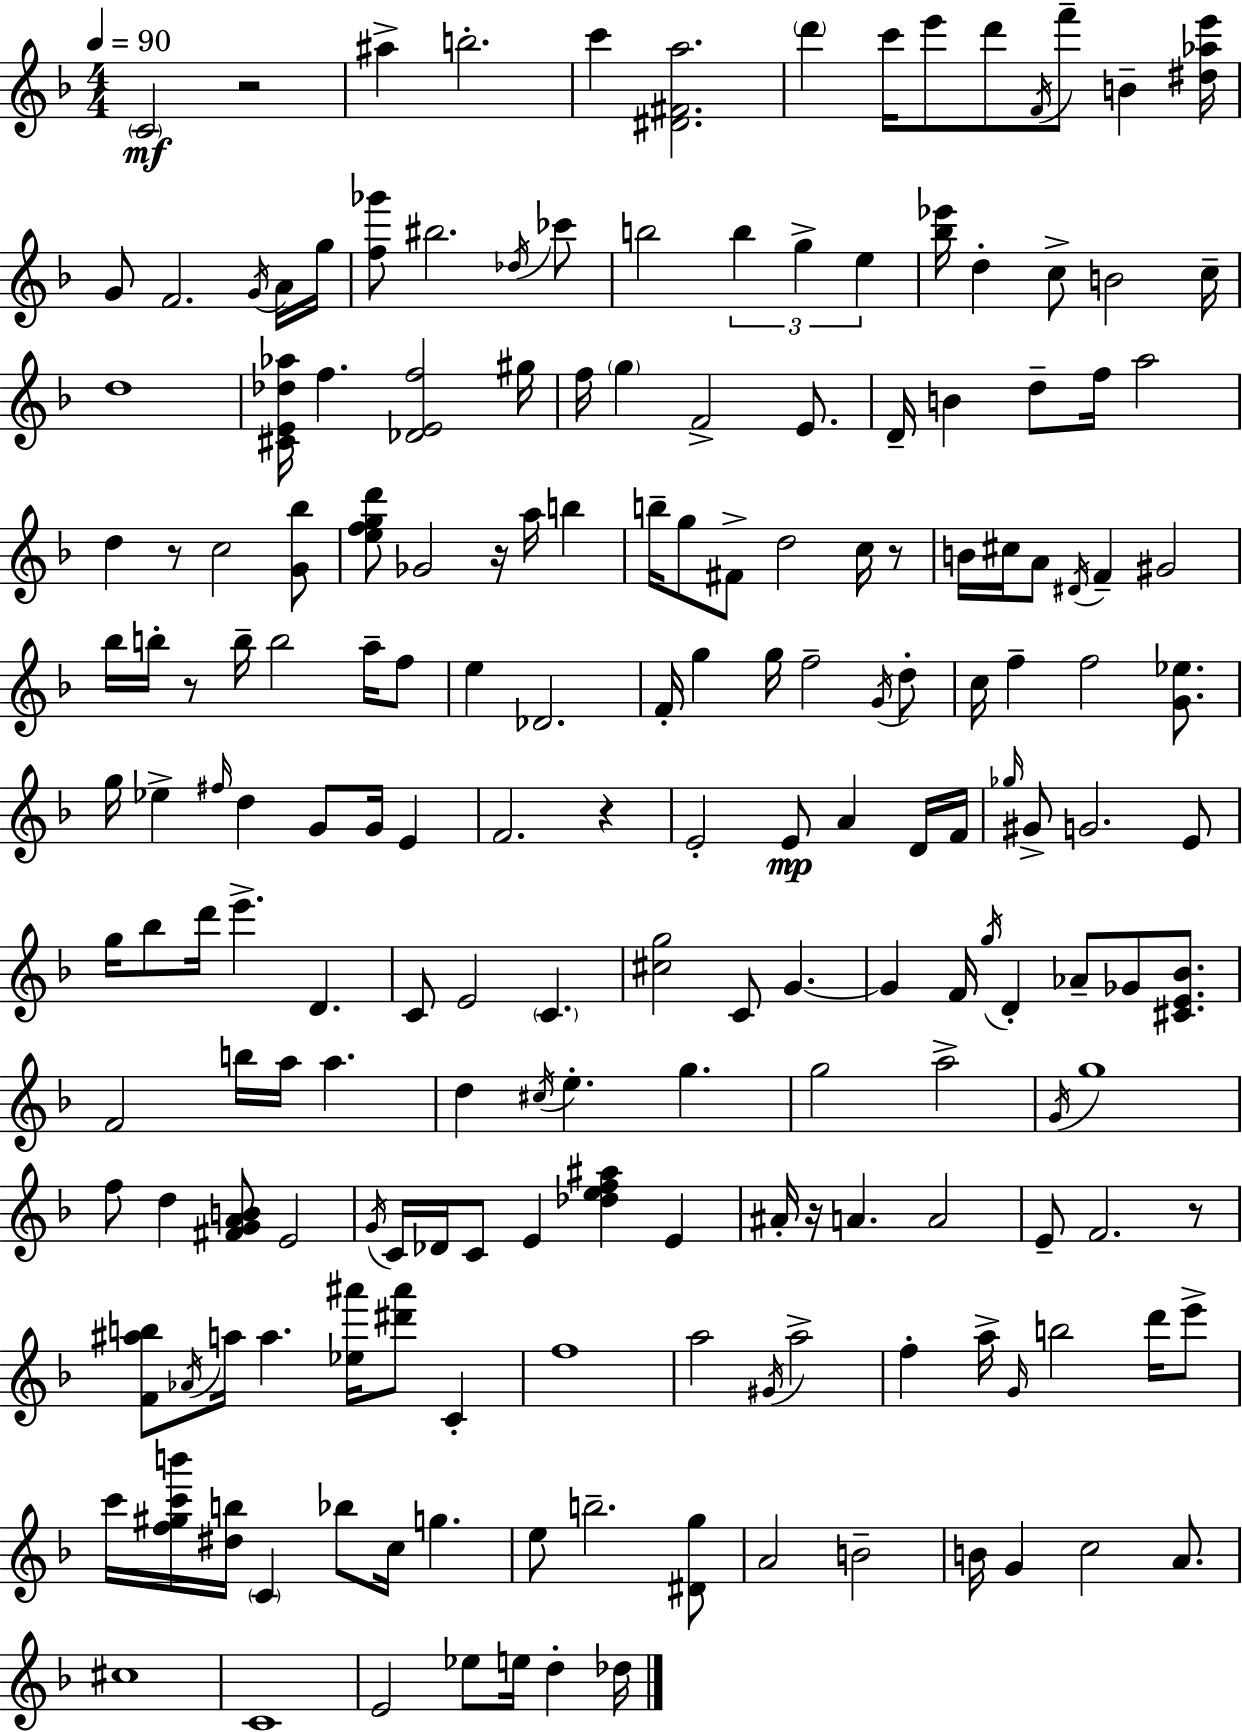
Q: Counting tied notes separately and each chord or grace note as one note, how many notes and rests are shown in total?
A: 192